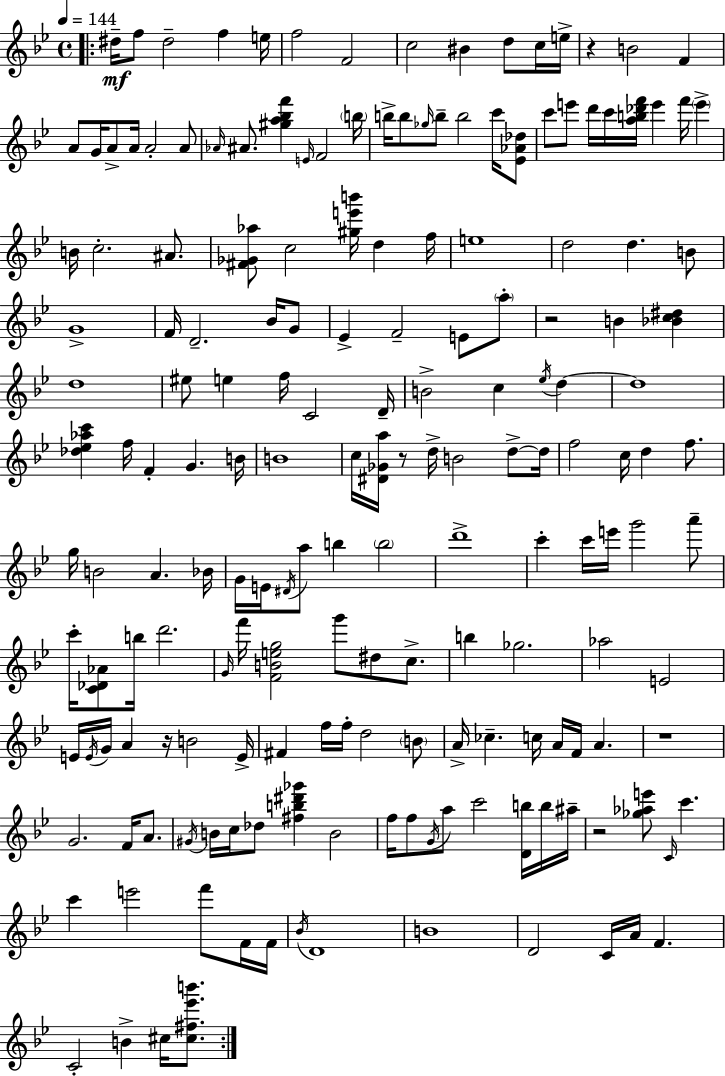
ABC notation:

X:1
T:
M:C
L:1/8
Q:1/4=144
K:Bb
|: !mf!!tenuto!^d/2 f !tenuto!^d4 f2 =e/2 | f4 F4 | c4 ^B2 d c/2 !accent!=e/2 | z2 =B4 F2 |
A G/2 !accent!A A/2 .A4 A | {_A/2} ^A3/2 [^g=abf']2 {=E/2} F4 =b/2 | !accent!=b/2 =b {_g/2} !tenuto!=b =b4 c'/2 [E_A_d] | c' =e' d'/2 c'/2 [a=b_d'f']/2 =e'2 f'/2 !accent!=e'2 |
=B/2 .c6 ^A3/2 | [^F_G_a] c4 [^g=e'=b']/2 d2 =f/2 | =e8 | d4 d3 =B |
!accent!G8 | F/2 !tenuto!D6 B/2 G | !accent!E2 !tenuto!F4 =E .a | z4 =B2 [_Bc^d]2 |
d8 | ^e =e2 f/2 C4 !tenuto!D/2 | !accent!=B4 c2 {/e/2} d2- | d8 |
[_de_ac']2 f/2 .F2 G3 =B/2 | =B8 | c/2 [^D_Ga]/2 z !accent!=d/2 =B4 !accent!=d- =d/2 | f4 c/2 d2 f3/2 |
g/2 =B4 A3 _B/2 | G/2 =E/2 {/^D/2} a =b2 =b4 | !accent!d'8 | .c'2 c'/2 =e'/2 g'4 !tenuto!a' |
.c'/2 [C_D_A] =b/2 =d'6 | {G/2} f'/2 [F=B=eg]4 g' ^d !accent!c3/2 | =b2 _g6 | _a4 =E4 |
=E/2 {/=E/2} G/2 A2 z/2 =B4 !accent!=E/2 | ^F2 =f/2 .=f/2 d4 =B | !accent!A/2 !tenuto!_c3 =c/2 A/2 F/2 A3 | z8 |
G6 F/2 A3/2 | {/^G/2} =B/2 c/2 _d [^f=b^d'_g']2 =B4 | f/2 f {/G/2} a c'4 [D=b]/2 =b/2 !tenuto!^a/2 | z4 [_g_a=e'] {C/2} c'3 |
c'2 =e'4 f' F/2 F/2 | {/B/2} D8 | =B8 | D4 C/2 A/2 F3 |
.C4 !accent!=B2 ^c/2 [^c^fe'=b']3/2 :|